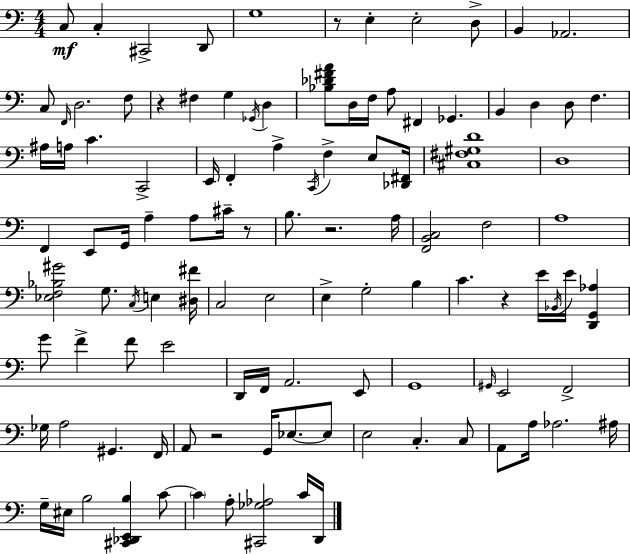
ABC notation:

X:1
T:
M:4/4
L:1/8
K:C clef=bass
!mf!C, .C,2 !accent!^C,,4 D,, | G,8 | z .E,2 .E,4 !accent!D, | B,,2 _A,,6 |
C, {F,,/2} D,6 F, | z2 ^F,2 G,2 {/_G,,/2} D,2 | [_B,_D^FA] =D,/2 =F,/2 A, ^F,,2 _G,,3 | B,,2 D,2 D, F,3 |
^A,/2 =A,/2 C3 !accent!C,,4 | E,,/2 .F,,2 !accent!A,2 {/C,,/2} !accent!F,2 E, [_D,,^F,,]/2 | [^C,^F,^G,D]8 | D,8 |
F,,2 E,, G,,/2 !tenuto!A,2 A, !tenuto!^C/2 z | B,3/2 z6 A,/2 | [F,,B,,C,]4 F,4 | A,8 |
[_E,F,_B,^G]4 =G,3/2 {/C,/2} =E,2 [^D,^F]/2 | C,4 E,4 | !accent!E,2 .G,4 B,2 | C3 z2 E/2 {/_B,,/2} E/2 [D,,G,,_A,]2 |
G !accent!F2 F E4 | D,,/2 F,,/2 A,,6 E,, | G,,8 | {^G,,/2} E,,4 !accent!F,,4 |
_G,/2 A,4 ^G,,3 F,,/2 | A,, z4 G,,/2 _E,3/2- _E, | E,4 .C,3 C, | A,, A,/2 _A,6 ^A,/2 |
!tenuto!G,/2 ^E,/2 B,4 [^C,,_D,,=E,,B,]2 =C- | C2 .A, [^C,,_G,_A,]4 =C/2 D,,/2 |]